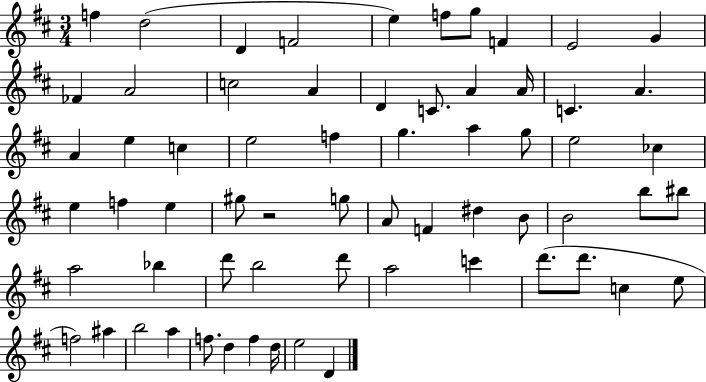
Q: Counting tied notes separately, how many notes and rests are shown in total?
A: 64